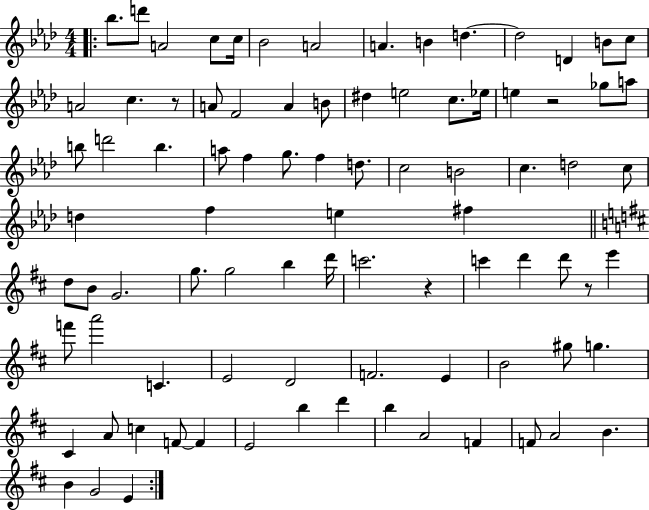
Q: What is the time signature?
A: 4/4